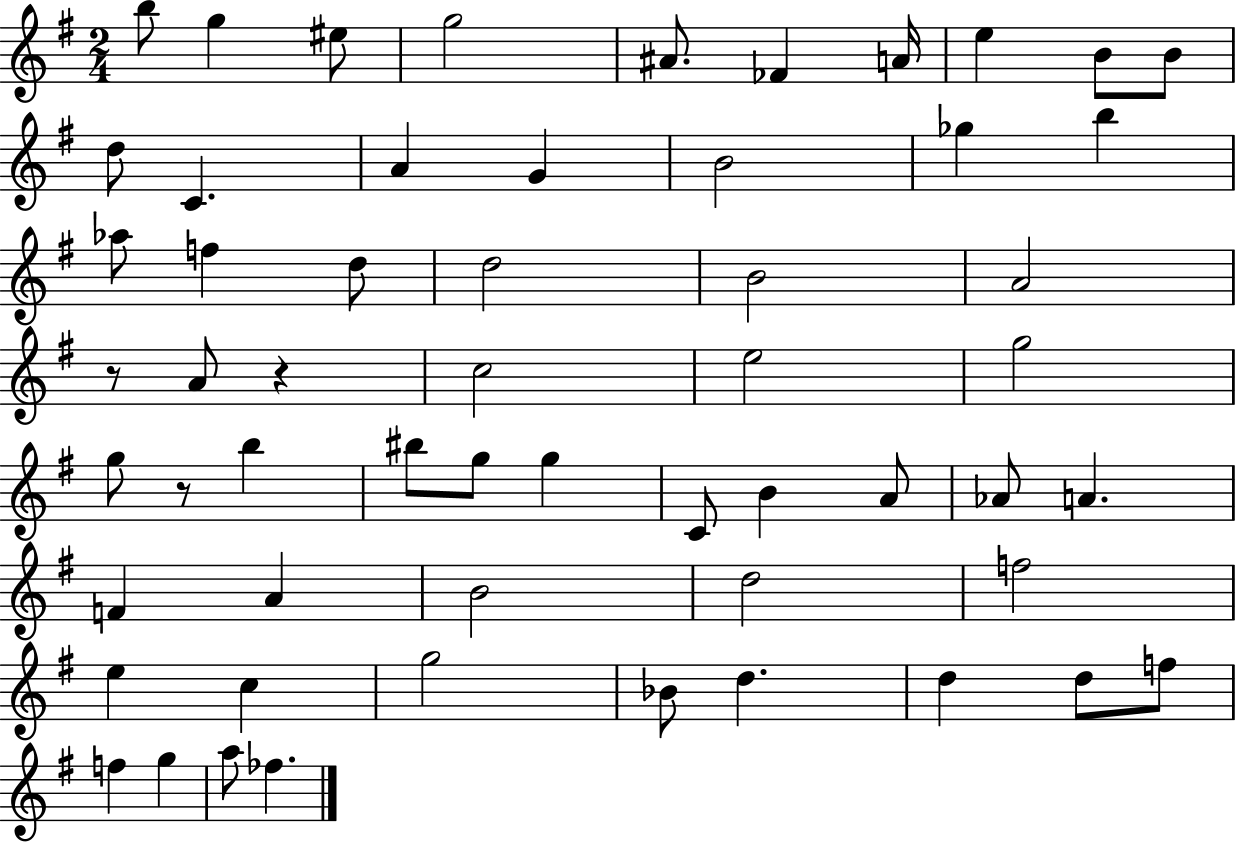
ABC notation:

X:1
T:
M:2/4
L:1/8
K:G
b g2 ^e | g4 | ^A3/2 _F2 =A/2 | e2 B B |
d C3 | A2 G2 | B4 | _g2 b2 |
_a =f2 d | d4 | B4 | A4 |
z A z2 | c4 | e4 | g4 |
g z b2 | ^b g g2 | C B2 A | _A =A3 |
=F2 A2 | B4 | d4 | =f4 |
e2 c2 | g4 | _B d3 | d2 d =f |
=f2 g2 | a _f3 |]